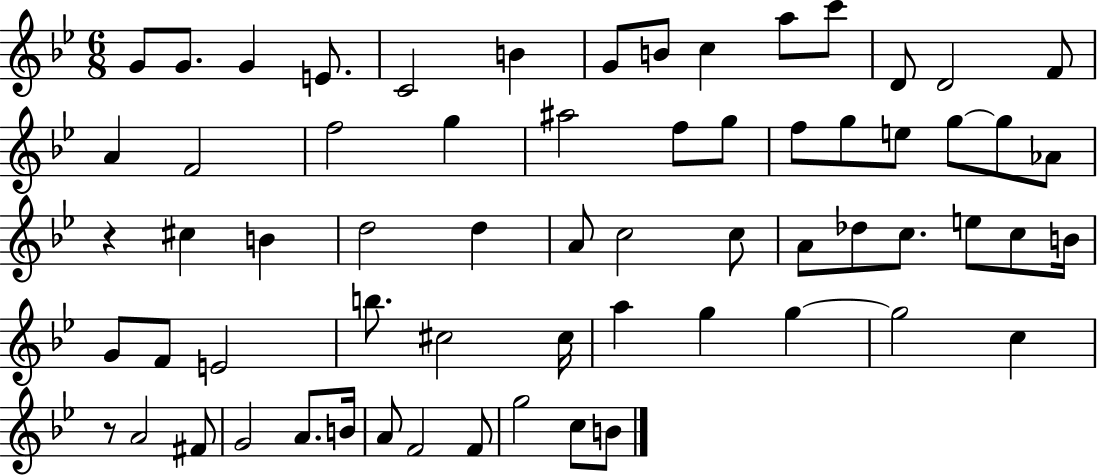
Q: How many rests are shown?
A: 2